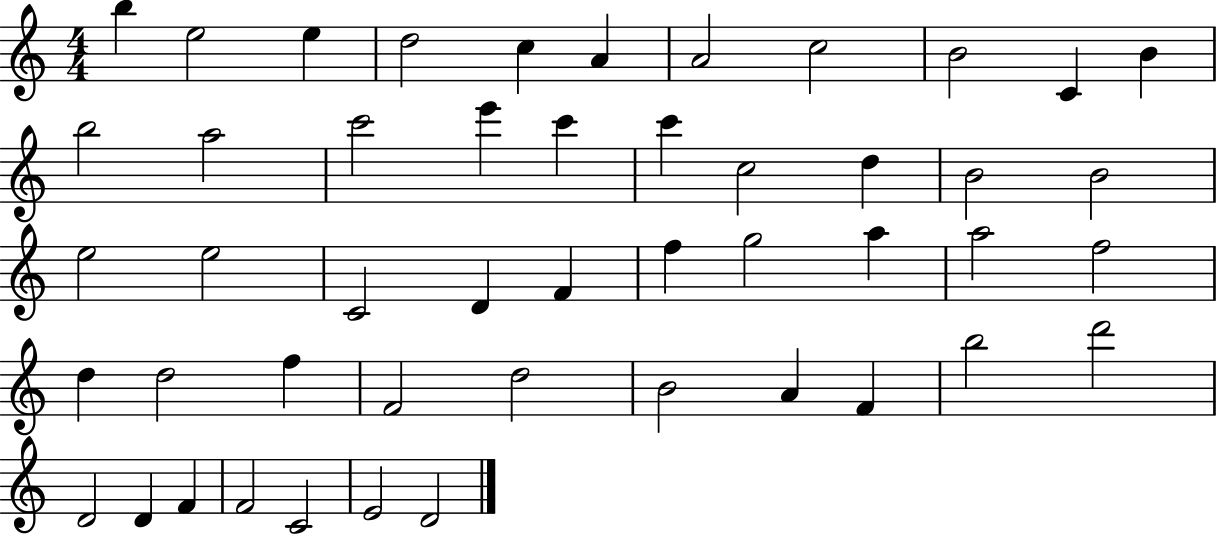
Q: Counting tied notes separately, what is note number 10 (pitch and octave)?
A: C4